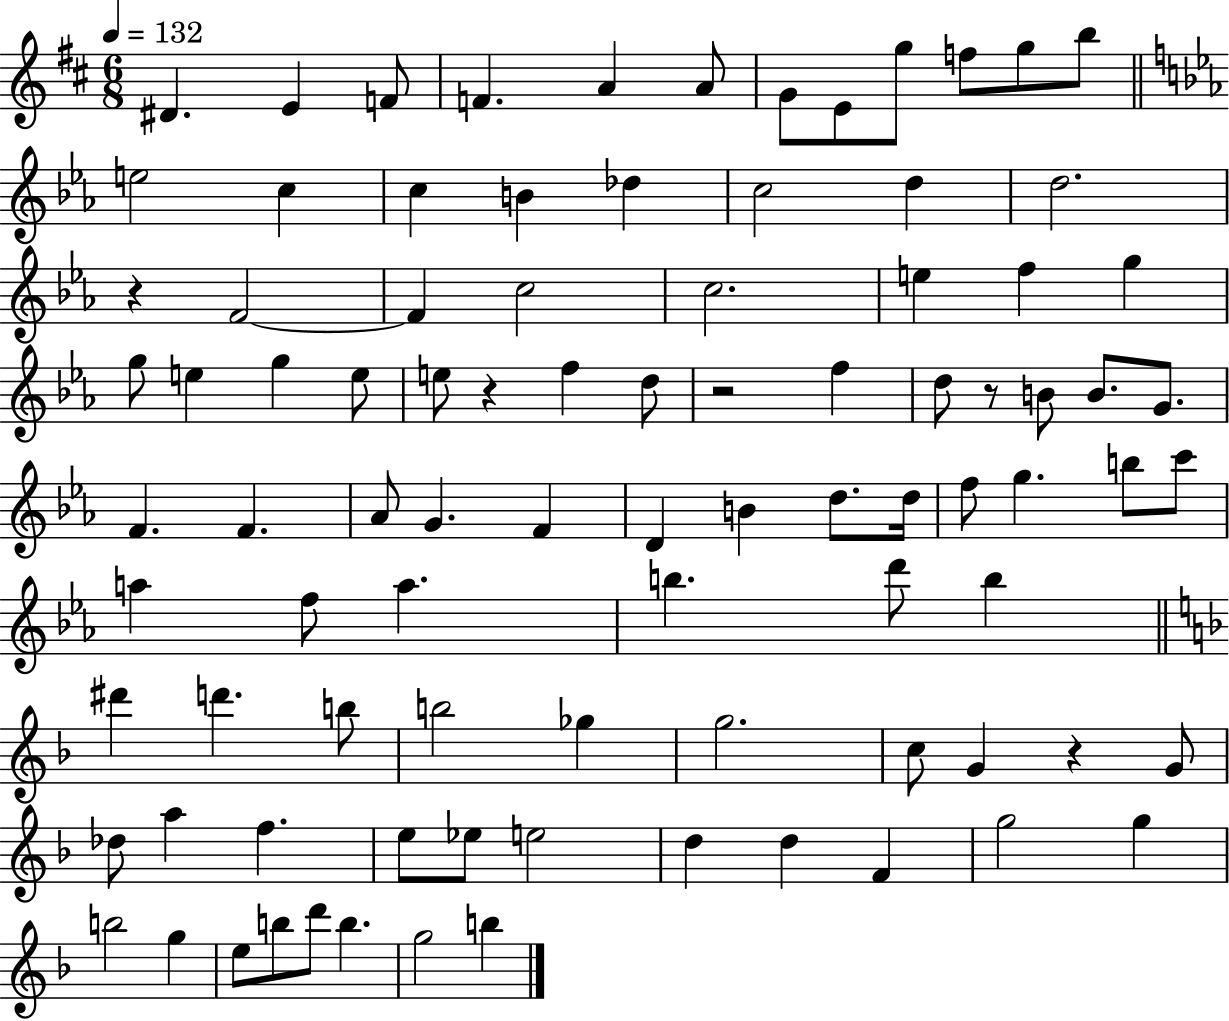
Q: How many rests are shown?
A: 5